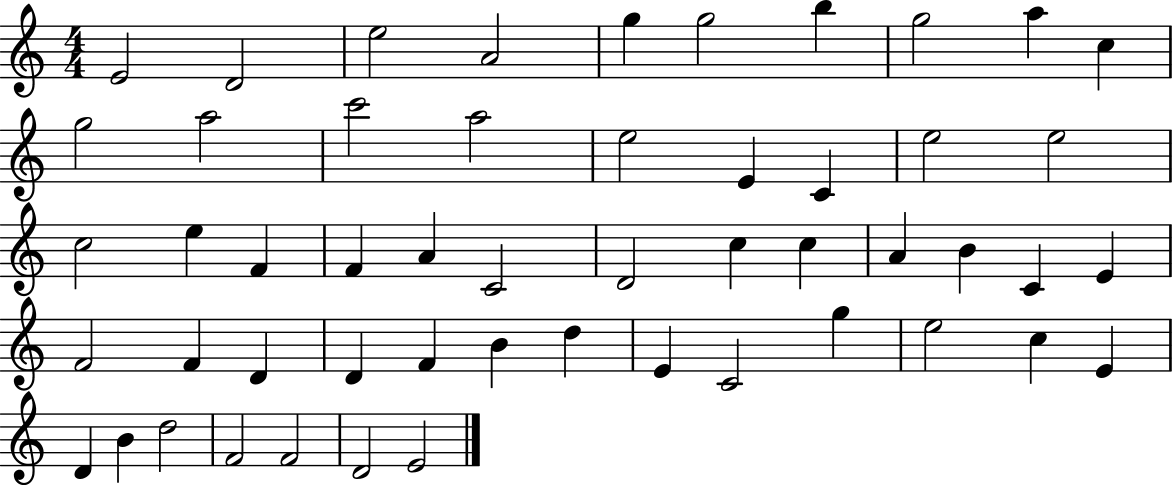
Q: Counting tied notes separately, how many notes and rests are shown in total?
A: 52